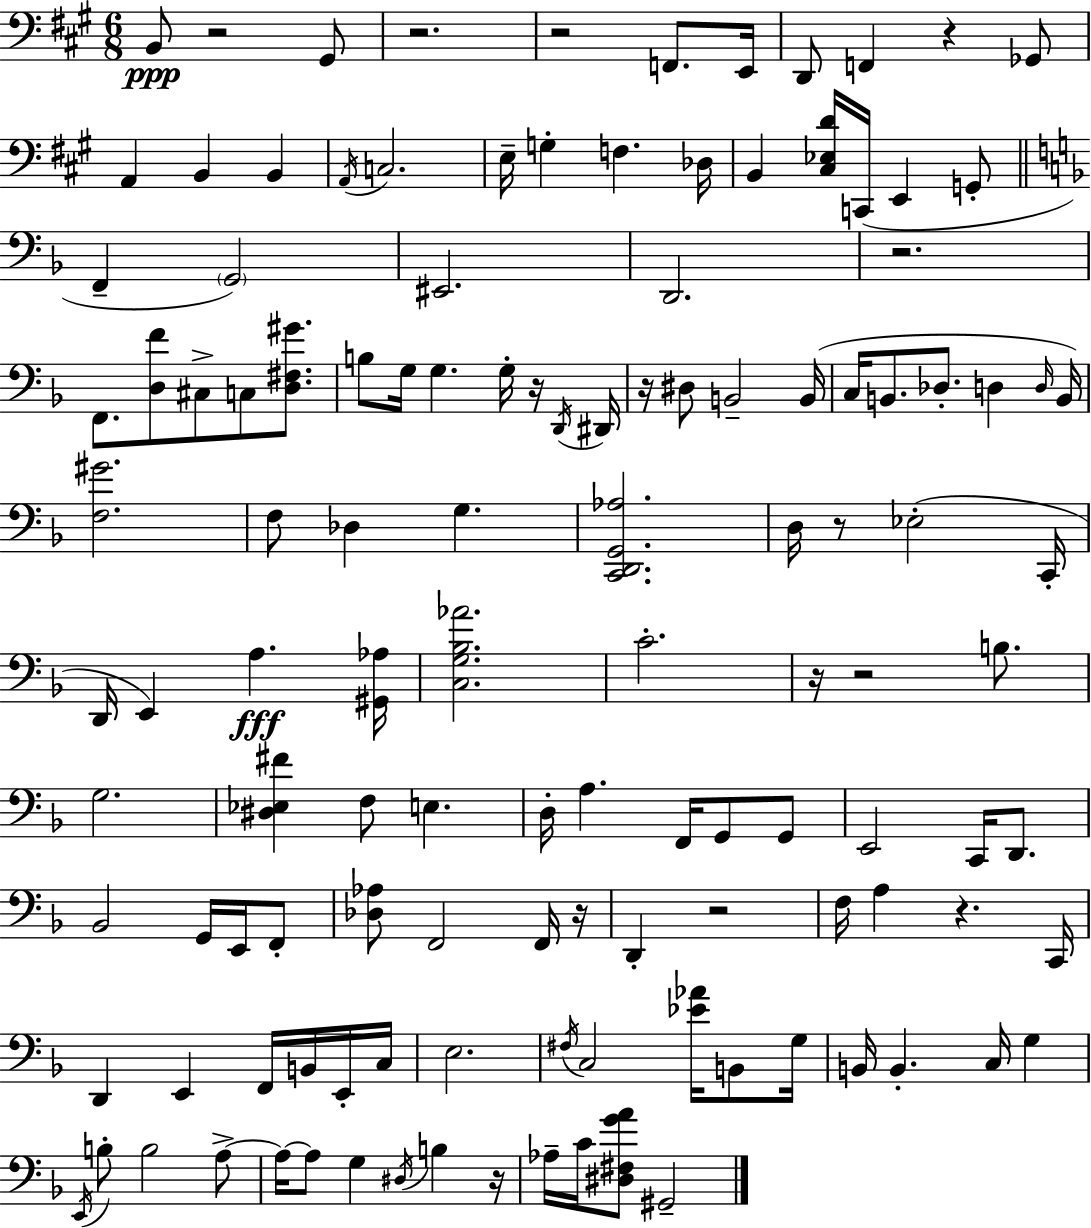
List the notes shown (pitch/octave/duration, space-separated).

B2/e R/h G#2/e R/h. R/h F2/e. E2/s D2/e F2/q R/q Gb2/e A2/q B2/q B2/q {A2/s} C3/h. E3/s G3/q F3/q. Db3/s B2/q [C#3,Eb3,D4]/s C2/s E2/q G2/e F2/q G2/h E#2/h. D2/h. R/h. F2/e. [D3,F4]/e C#3/e C3/e [D3,F#3,G#4]/e. B3/e G3/s G3/q. G3/s R/s {D2/s} D#2/s R/s D#3/e B2/h B2/s C3/s B2/e. Db3/e. D3/q {D3/s} B2/s [F3,G#4]/h. F3/e Db3/q G3/q. [C2,D2,G2,Ab3]/h. D3/s R/e Eb3/h C2/s D2/s E2/q A3/q. [G#2,Ab3]/s [C3,G3,Bb3,Ab4]/h. C4/h. R/s R/h B3/e. G3/h. [D#3,Eb3,F#4]/q F3/e E3/q. D3/s A3/q. F2/s G2/e G2/e E2/h C2/s D2/e. Bb2/h G2/s E2/s F2/e [Db3,Ab3]/e F2/h F2/s R/s D2/q R/h F3/s A3/q R/q. C2/s D2/q E2/q F2/s B2/s E2/s C3/s E3/h. {F#3/s} C3/h [Eb4,Ab4]/s B2/e G3/s B2/s B2/q. C3/s G3/q {E2/s} B3/e B3/h A3/e A3/s A3/e G3/q {D#3/s} B3/q R/s Ab3/s C4/s [D#3,F#3,G4,A4]/e G#2/h